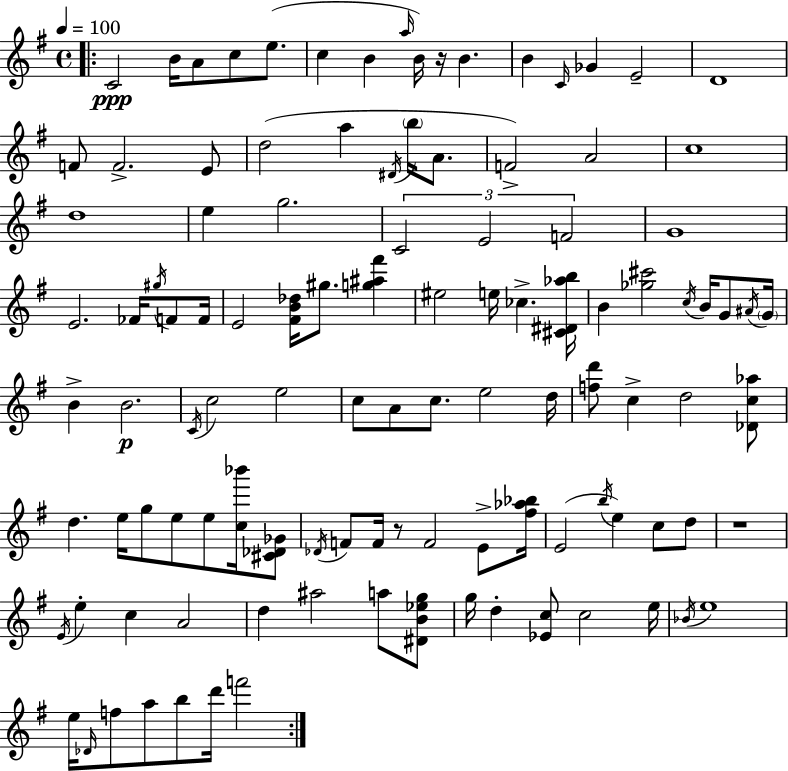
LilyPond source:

{
  \clef treble
  \time 4/4
  \defaultTimeSignature
  \key e \minor
  \tempo 4 = 100
  \repeat volta 2 { \bar ".|:" c'2\ppp b'16 a'8 c''8 e''8.( | c''4 b'4 \grace { a''16 } b'16) r16 b'4. | b'4 \grace { c'16 } ges'4 e'2-- | d'1 | \break f'8 f'2.-> e'8 | d''2( a''4 \acciaccatura { dis'16 } \parenthesize b''16 a'8. | f'2->) a'2 | c''1 | \break d''1 | e''4 g''2. | \tuplet 3/2 { c'2 e'2 f'2 } | g'1 | \break e'2. fes'16 \acciaccatura { gis''16 } f'8 f'16 | e'2 <fis' b' des''>16 gis''8. <g'' ais'' fis'''>4 | eis''2 e''16 ces''4.-> <cis' dis' aes'' b''>16 | b'4 <ges'' cis'''>2 \acciaccatura { c''16 } b'16 g'8 \acciaccatura { ais'16 } \parenthesize g'16 | \break b'4-> b'2.\p | \acciaccatura { c'16 } c''2 e''2 | c''8 a'8 c''8. e''2 d''16 | <f'' d'''>8 c''4-> d''2 <des' c'' aes''>8 | \break d''4. e''16 g''8 e''8 e''8 <c'' bes'''>16 <cis' des' ges'>8 | \acciaccatura { des'16 } f'8 f'16 r8 f'2 e'8-> <fis'' aes'' bes''>16 | e'2( \acciaccatura { b''16 } e''4) c''8 d''8 | r1 | \break \acciaccatura { e'16 } e''4-. c''4 a'2 | d''4 ais''2 a''8 <dis' b' ees'' g''>8 | g''16 d''4-. <ees' c''>8 c''2 e''16 | \acciaccatura { bes'16 } e''1 | \break e''16 \grace { des'16 } f''8 a''8 b''8 d'''16 f'''2 | }
}